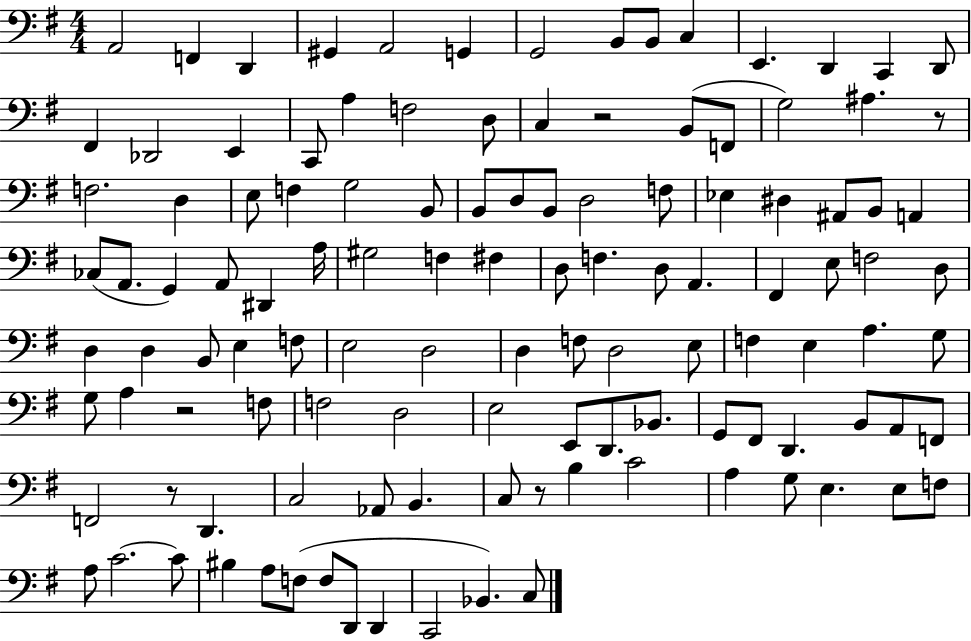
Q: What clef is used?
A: bass